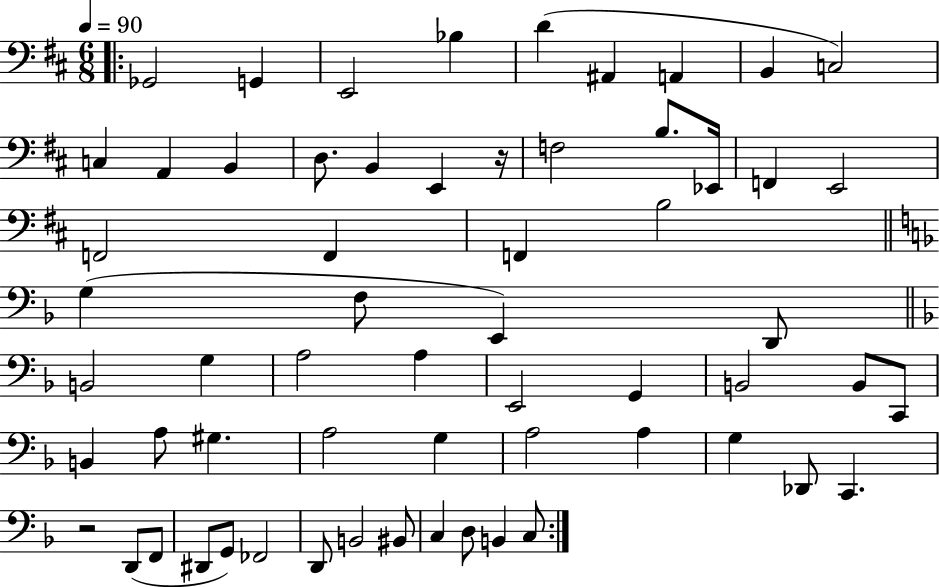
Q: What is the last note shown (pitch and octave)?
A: C3